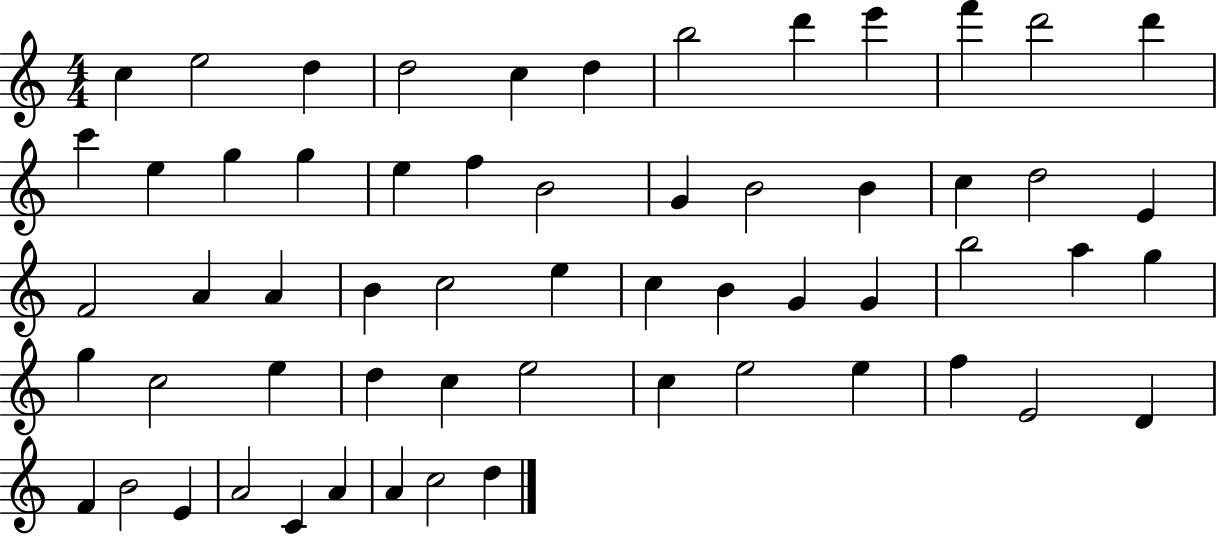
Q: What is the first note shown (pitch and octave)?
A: C5